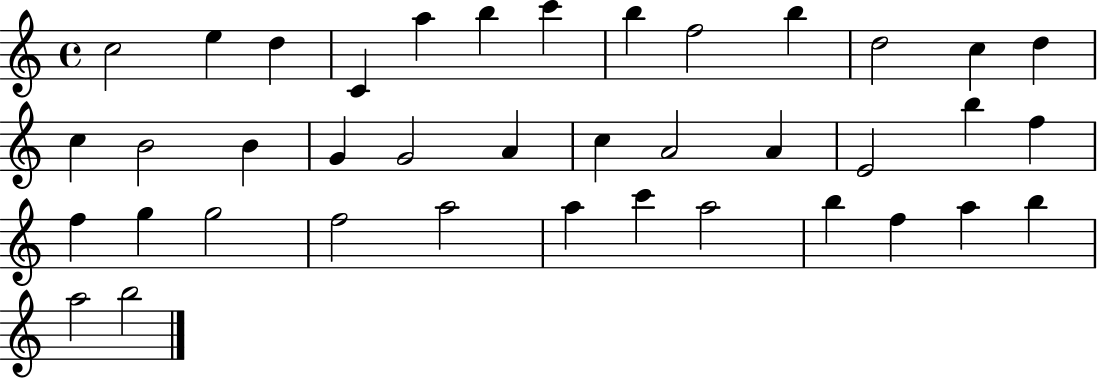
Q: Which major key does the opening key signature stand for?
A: C major